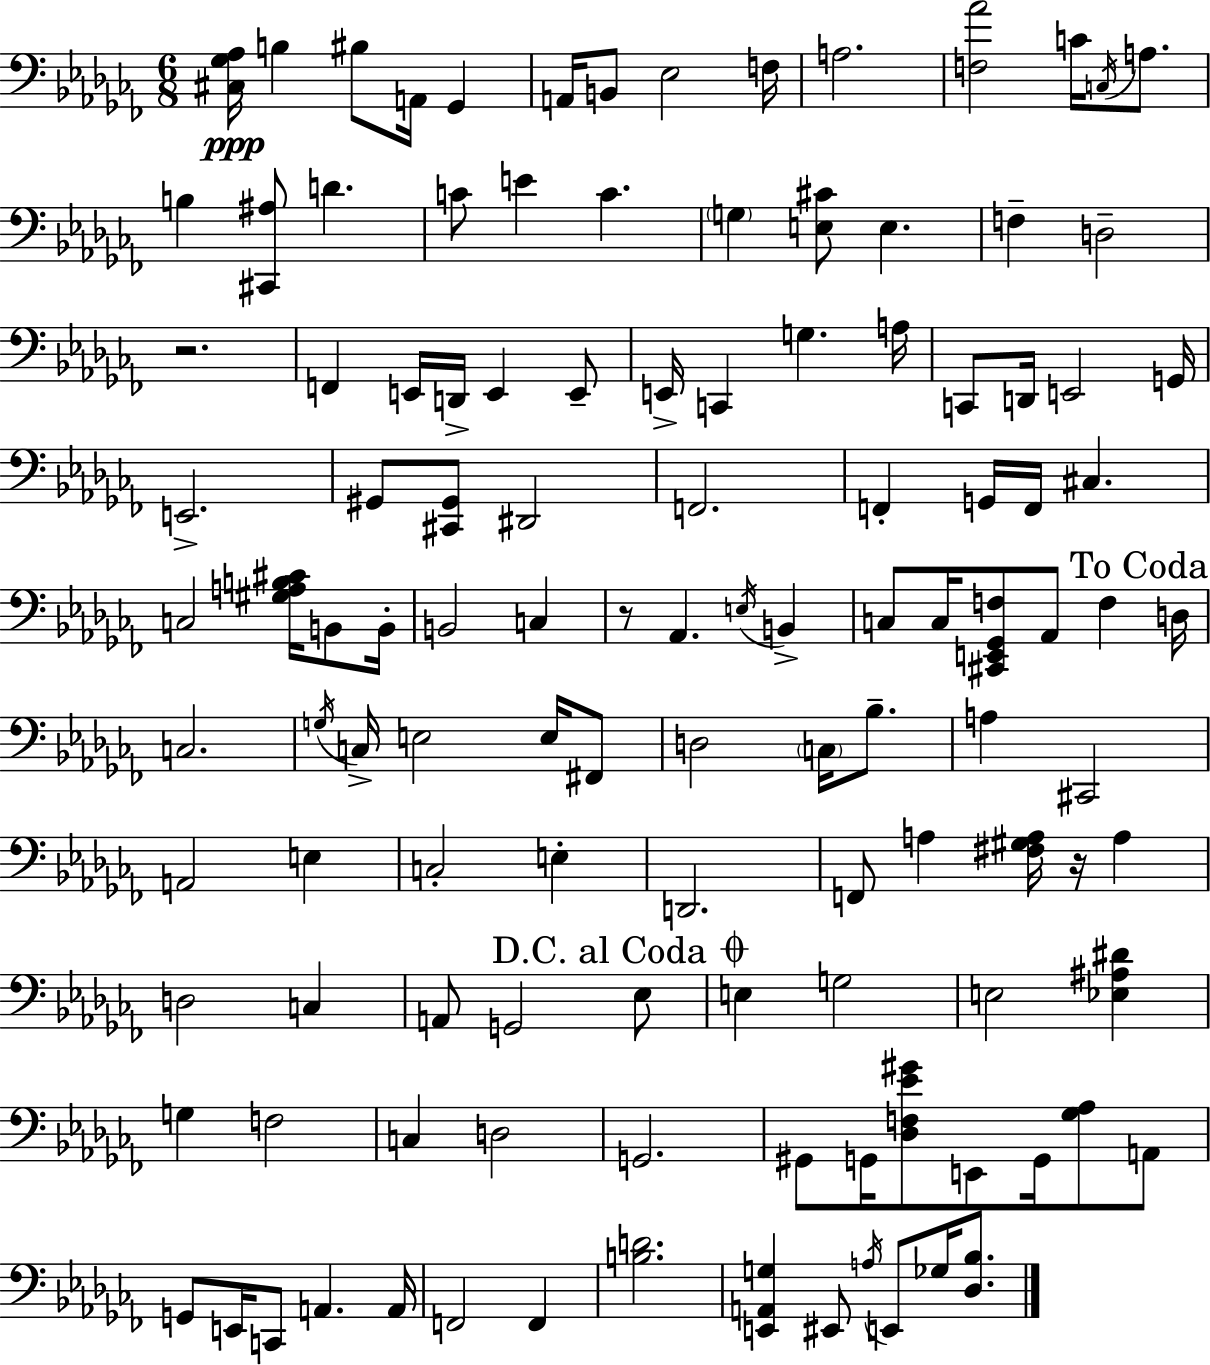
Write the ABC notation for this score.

X:1
T:
M:6/8
L:1/8
K:Abm clef=bass
!ppp![^C,G,A,]/2 =B,2 ^B, =A,,/2 G,,2 | =A,,/2 =B,, E,4 =F,/2 | =A,6 | [=F,A]4 =C/2 {/=C,/2} =A,3/2 |
=B,2 [^C,,^A,] =D3 | =C =E2 =C3 | =G,2 [=E,^C] =E,3 | !tenuto!=F,2 !tenuto!=D,4 |
z6 | =F,,2 =E,,/2 !accent!=D,,/2 =E,,2 !tenuto!=E,, | !accent!=E,,/2 =C,,2 =G,3 =A,/2 | =C,, =D,,/2 =E,,4 =G,,/2 |
!accent!=E,,6 | ^G,, [^C,,^G,,] ^D,,4 | =F,,6 | .=F,,2 =G,,/2 =F,,/2 ^C,3 |
=C,4 [^G,=A,=B,^C]/2 =B,, .=B,,/2 | =B,,4 =C,2 | z A,,3 {/=E,/2} !accent!=B,,2 | =C, =C,/2 [^C,,=E,,G,,=F,] A,, =F,2 =D,/2 "^To Coda"|
=C,6 | {/=G,/2} !accent!=C,/2 =E,4 =E,/2 ^F,, | =D,4 =C,/2 !tenuto!B,3/2 | =A,2 ^C,,4 |
=A,,4 =E,2 | .=C,4 .=E,2 | =D,,6 | =F,, =A,2 [^F,^G,=A,]/2 z/2 =A,2 |
=D,4 =C,2 | =A,, =G,,4 E, "^D.C. al Coda"| !coda!=E,2 =G,4 | =E,4 [_E,^A,^D]2 |
=G,2 =F,4 | =C,2 =D,4 | =G,,6 | ^G,, =G,,/2 [D,=F,E^G] =E,, =G,,/2 [_G,A,] =A,, |
=G,, =E,,/2 =C,, =A,,3 =A,,/2 | =F,,4 =F,,2 | [=B,=D]6 | [=E,,=A,,=G,]2 ^E,, {/=A,/2} =E,, _G,/2 [D,B,]3/2 |]